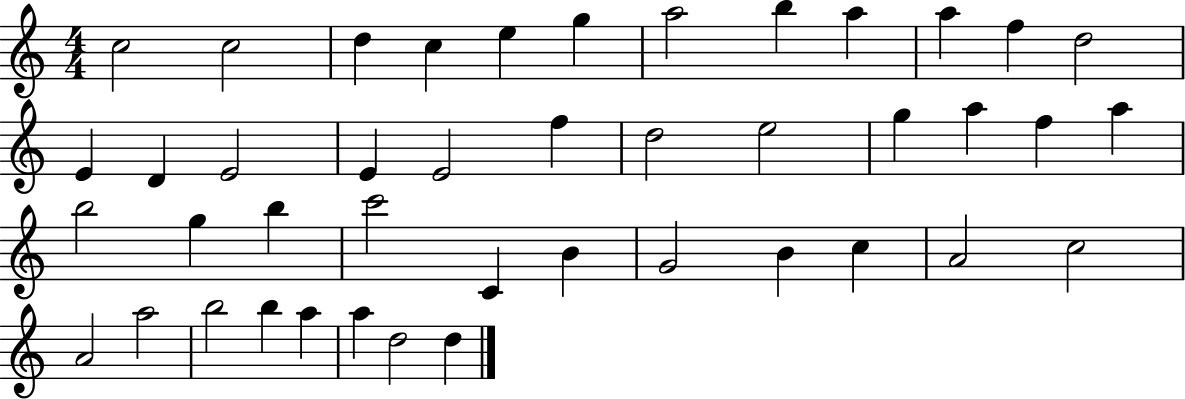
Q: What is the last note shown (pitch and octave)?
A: D5